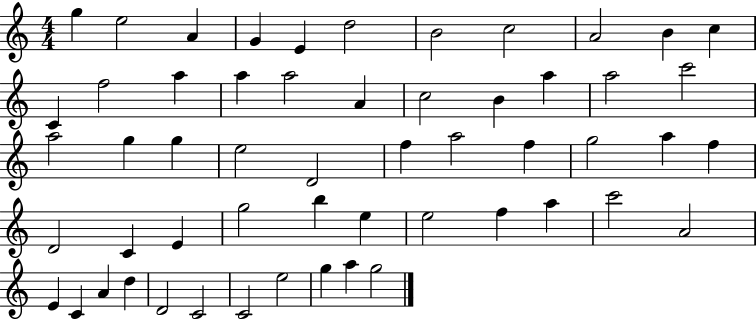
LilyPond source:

{
  \clef treble
  \numericTimeSignature
  \time 4/4
  \key c \major
  g''4 e''2 a'4 | g'4 e'4 d''2 | b'2 c''2 | a'2 b'4 c''4 | \break c'4 f''2 a''4 | a''4 a''2 a'4 | c''2 b'4 a''4 | a''2 c'''2 | \break a''2 g''4 g''4 | e''2 d'2 | f''4 a''2 f''4 | g''2 a''4 f''4 | \break d'2 c'4 e'4 | g''2 b''4 e''4 | e''2 f''4 a''4 | c'''2 a'2 | \break e'4 c'4 a'4 d''4 | d'2 c'2 | c'2 e''2 | g''4 a''4 g''2 | \break \bar "|."
}